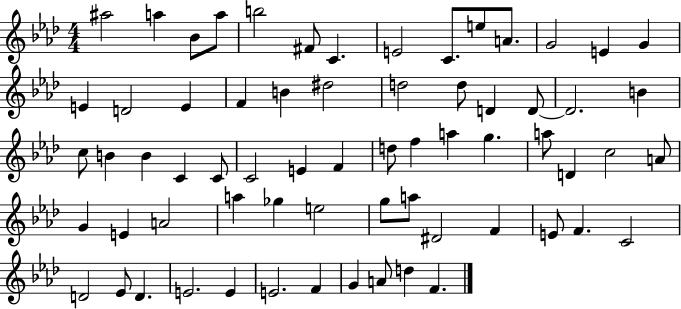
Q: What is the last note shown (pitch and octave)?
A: F4